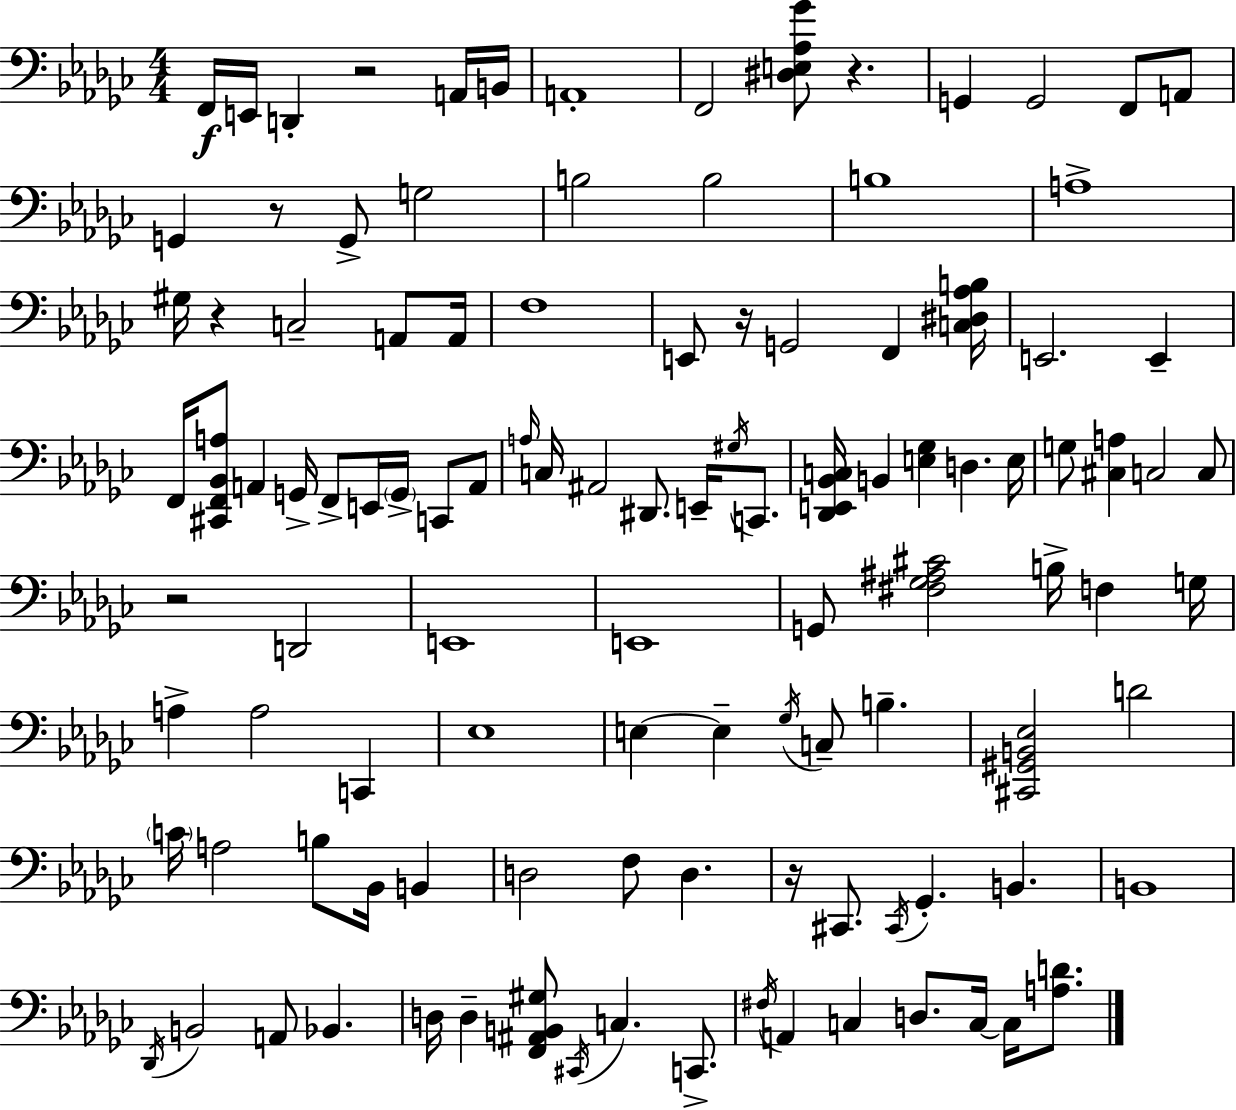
{
  \clef bass
  \numericTimeSignature
  \time 4/4
  \key ees \minor
  f,16\f e,16 d,4-. r2 a,16 b,16 | a,1-. | f,2 <dis e aes ges'>8 r4. | g,4 g,2 f,8 a,8 | \break g,4 r8 g,8-> g2 | b2 b2 | b1 | a1-> | \break gis16 r4 c2-- a,8 a,16 | f1 | e,8 r16 g,2 f,4 <c dis aes b>16 | e,2. e,4-- | \break f,16 <cis, f, bes, a>8 a,4 g,16-> f,8-> e,16 \parenthesize g,16-> c,8 a,8 | \grace { a16 } c16 ais,2 dis,8. e,16-- \acciaccatura { gis16 } c,8. | <des, e, bes, c>16 b,4 <e ges>4 d4. e16 | g8 <cis a>4 c2 c8 | \break r2 d,2 | e,1 | e,1 | g,8 <fis ges ais cis'>2 b16-> f4 g16 | \break a4-> a2 c,4 | ees1 | e4~ e4-- \acciaccatura { ges16 } c8-- b4.-- | <cis, gis, b, ees>2 d'2 | \break \parenthesize c'16 a2 b8 bes,16 b,4 | d2 f8 d4. | r16 cis,8. \acciaccatura { cis,16 } ges,4.-. b,4. | b,1 | \break \acciaccatura { des,16 } b,2 a,8 bes,4. | d16 d4-- <f, ais, b, gis>8 \acciaccatura { cis,16 } c4. c,8.-> | \acciaccatura { fis16 } a,4 c4 d8. c16~ c16 <a d'>8. | \bar "|."
}